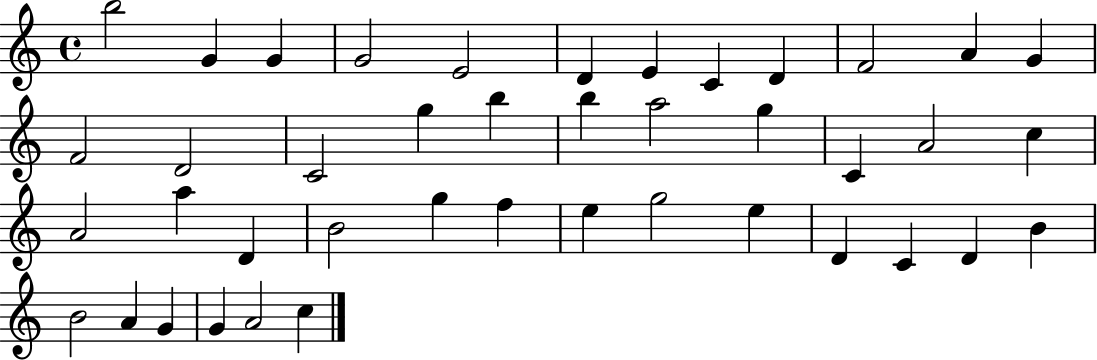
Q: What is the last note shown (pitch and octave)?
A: C5